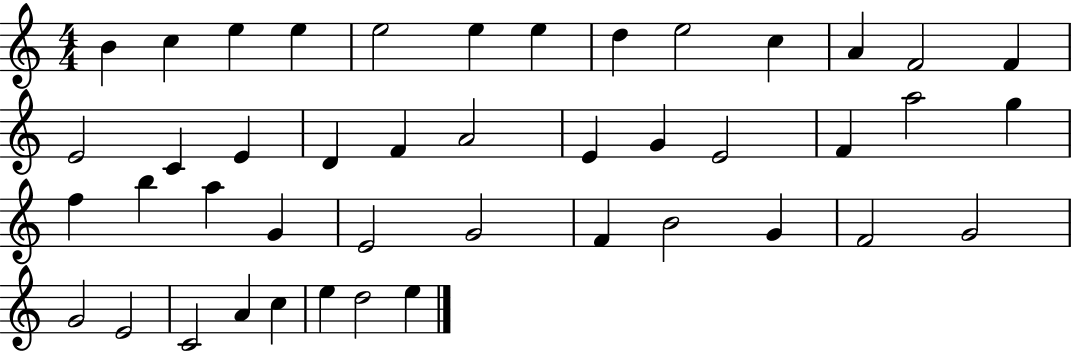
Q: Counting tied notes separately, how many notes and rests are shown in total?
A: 44